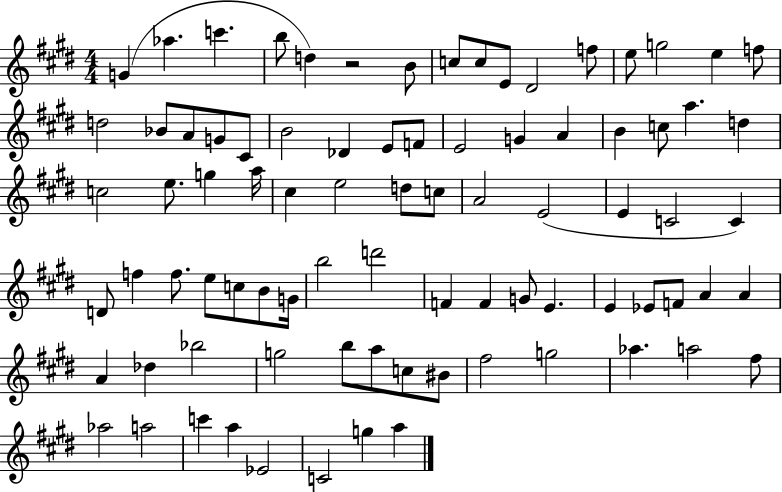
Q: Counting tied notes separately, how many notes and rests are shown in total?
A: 84